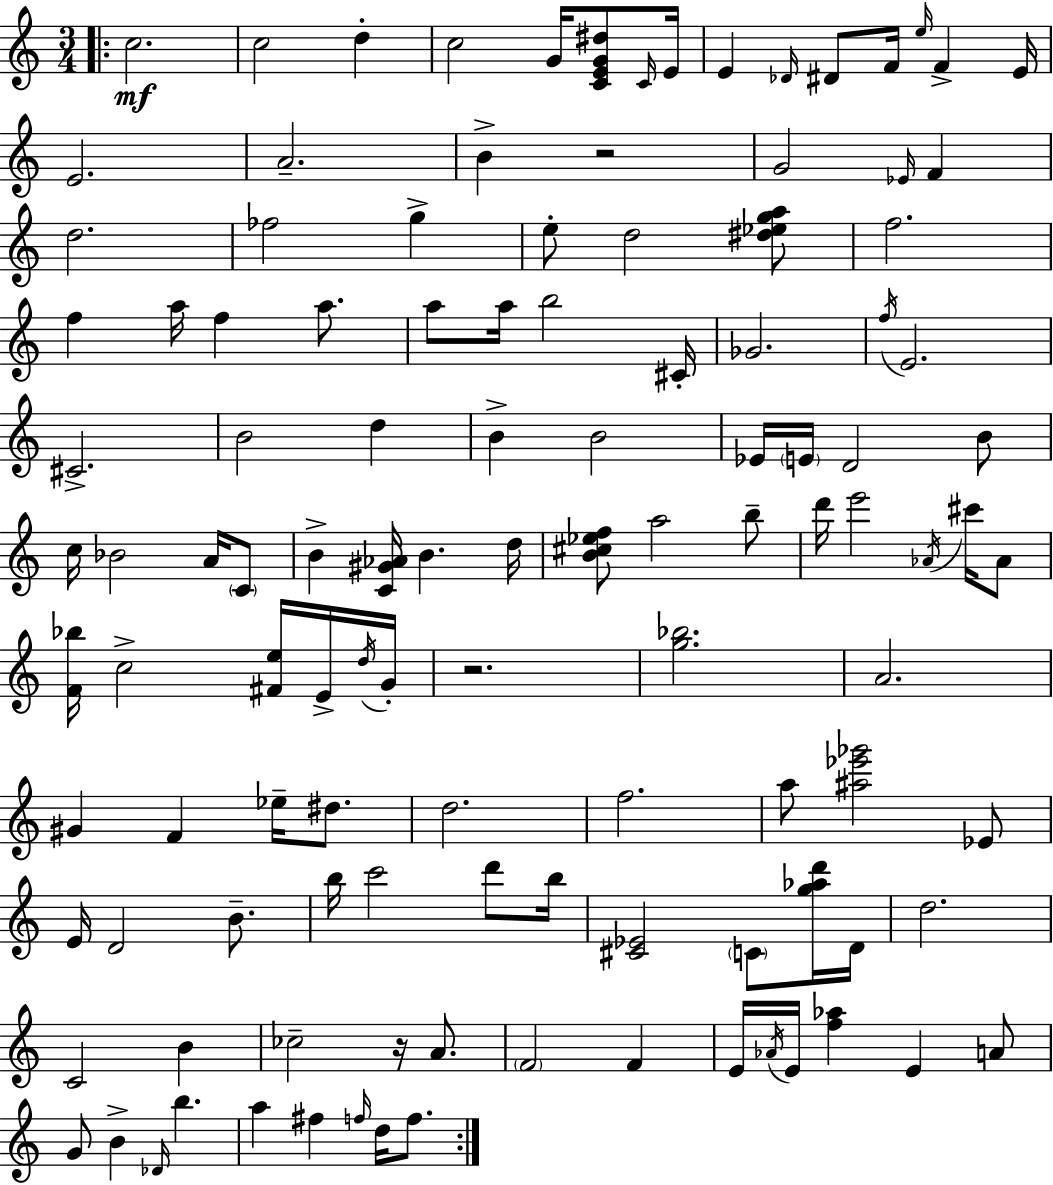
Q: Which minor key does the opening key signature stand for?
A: A minor